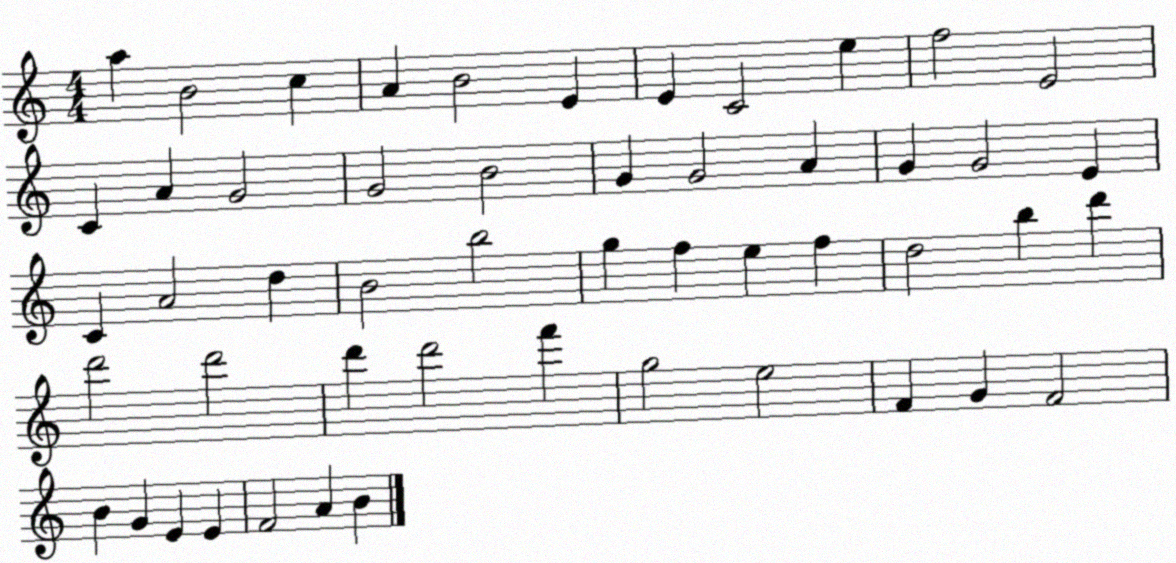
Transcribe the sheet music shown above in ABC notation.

X:1
T:
M:4/4
L:1/8
K:C
a2 B4 c2 | A2 B4 E2 | E2 C4 e2 | f4 E4 |
C2 A2 G4 | G4 B4 | G2 G4 A2 | G2 G4 E2 |
C2 A4 d2 | B4 b4 | g2 f2 e2 f2 | d4 b2 d'2 |
d'4 d'4 | d'2 d'4 f'2 | g4 e4 | F2 G2 F4 |
B2 G2 E2 E2 | F4 A2 B2 |]